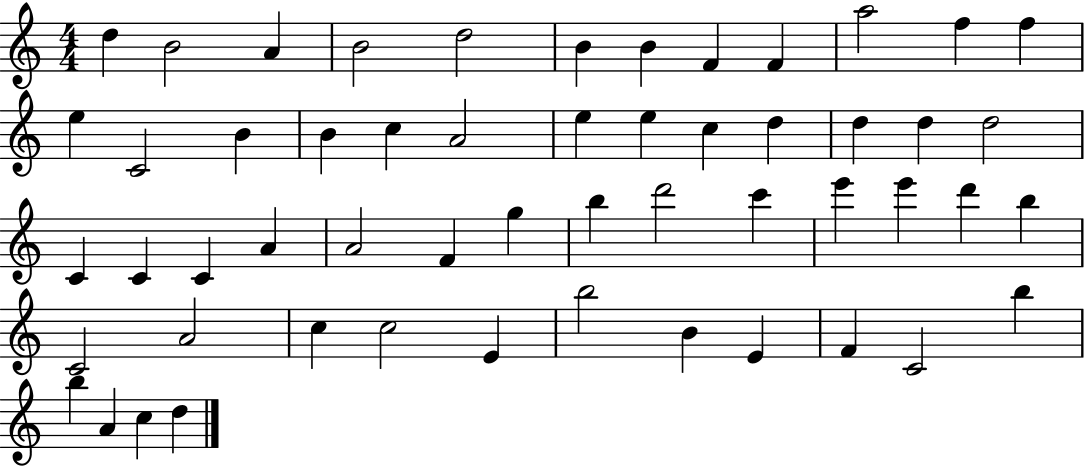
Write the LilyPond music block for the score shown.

{
  \clef treble
  \numericTimeSignature
  \time 4/4
  \key c \major
  d''4 b'2 a'4 | b'2 d''2 | b'4 b'4 f'4 f'4 | a''2 f''4 f''4 | \break e''4 c'2 b'4 | b'4 c''4 a'2 | e''4 e''4 c''4 d''4 | d''4 d''4 d''2 | \break c'4 c'4 c'4 a'4 | a'2 f'4 g''4 | b''4 d'''2 c'''4 | e'''4 e'''4 d'''4 b''4 | \break c'2 a'2 | c''4 c''2 e'4 | b''2 b'4 e'4 | f'4 c'2 b''4 | \break b''4 a'4 c''4 d''4 | \bar "|."
}